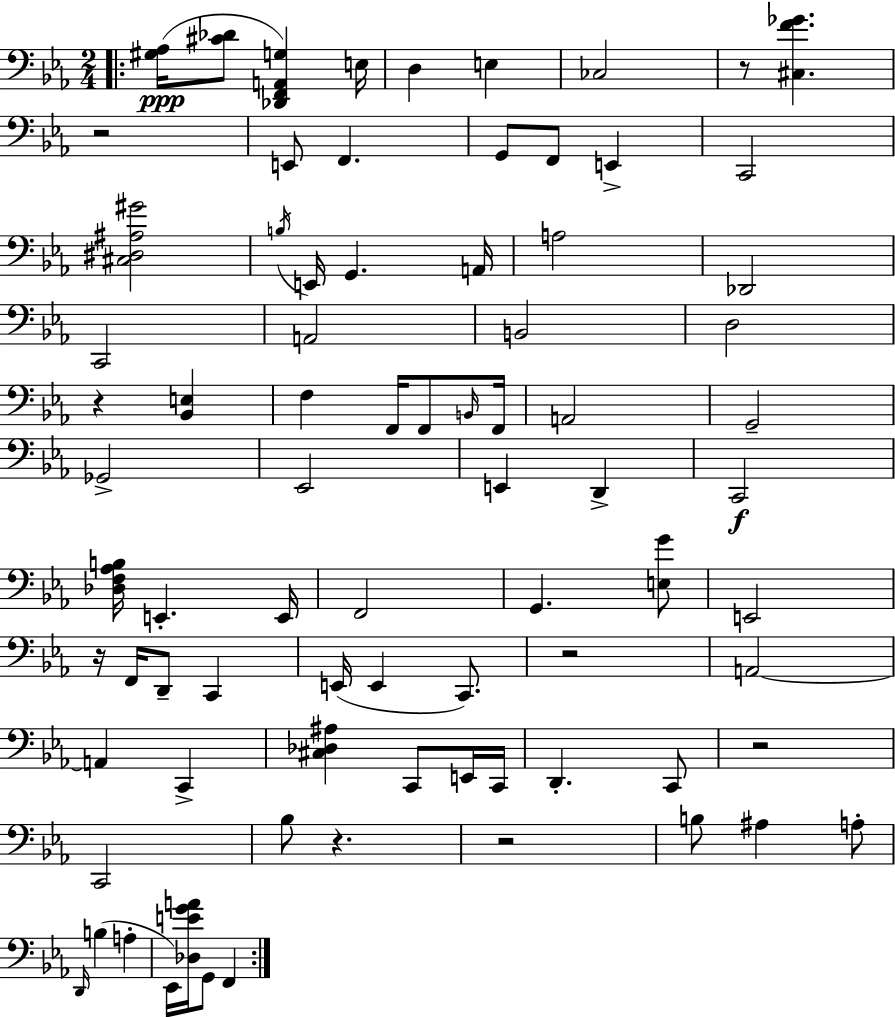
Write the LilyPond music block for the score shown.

{
  \clef bass
  \numericTimeSignature
  \time 2/4
  \key c \minor
  \repeat volta 2 { \bar ".|:" <gis aes>16(\ppp <cis' des'>8 <des, f, a, g>4) e16 | d4 e4 | ces2 | r8 <cis f' ges'>4. | \break r2 | e,8 f,4. | g,8 f,8 e,4-> | c,2 | \break <cis dis ais gis'>2 | \acciaccatura { b16 } e,16 g,4. a,16 | a2 | des,2 | \break c,2 | a,2 | b,2 | d2 | \break r4 <bes, e>4 | f4 f,16 f,8 \grace { b,16 } f,16 | a,2 | g,2-- | \break ges,2-> | ees,2 | e,4 d,4-> | c,2\f | \break <des f aes b>16 e,4.-. e,16 | f,2 | g,4. <e g'>8 | e,2 | \break r16 f,16 d,8-- c,4 | e,16( e,4 c,8.) | r2 | a,2~ | \break a,4 c,4-> | <cis des ais>4 c,8 e,16 c,16 | d,4.-. c,8 | r2 | \break c,2 | bes8 r4. | r2 | b8 ais4 a8-. | \break \grace { d,16 } b4( a4-. | ees,16) <des e' g' a'>16 g,8 f,4 | }
}